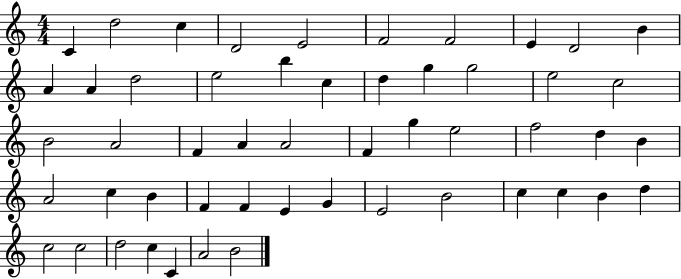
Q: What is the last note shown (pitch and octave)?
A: B4